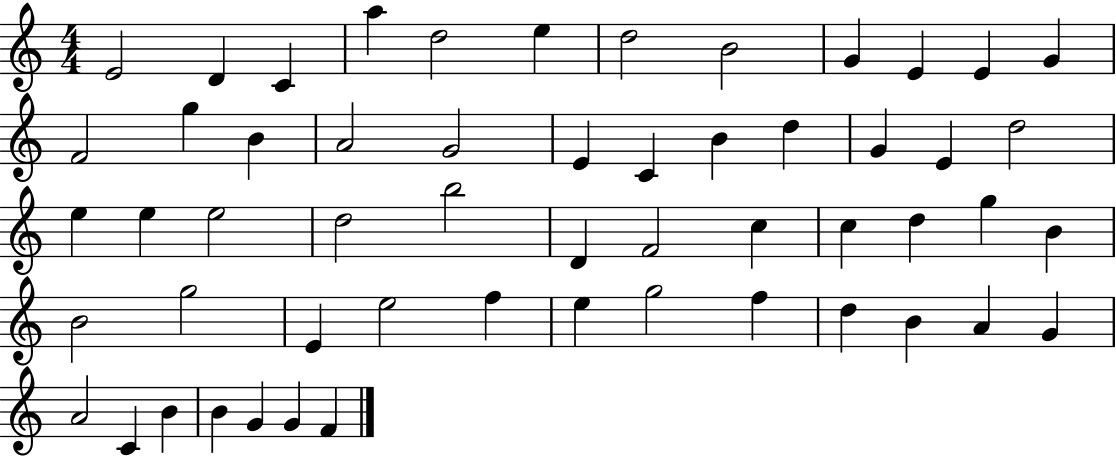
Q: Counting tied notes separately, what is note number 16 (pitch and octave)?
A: A4